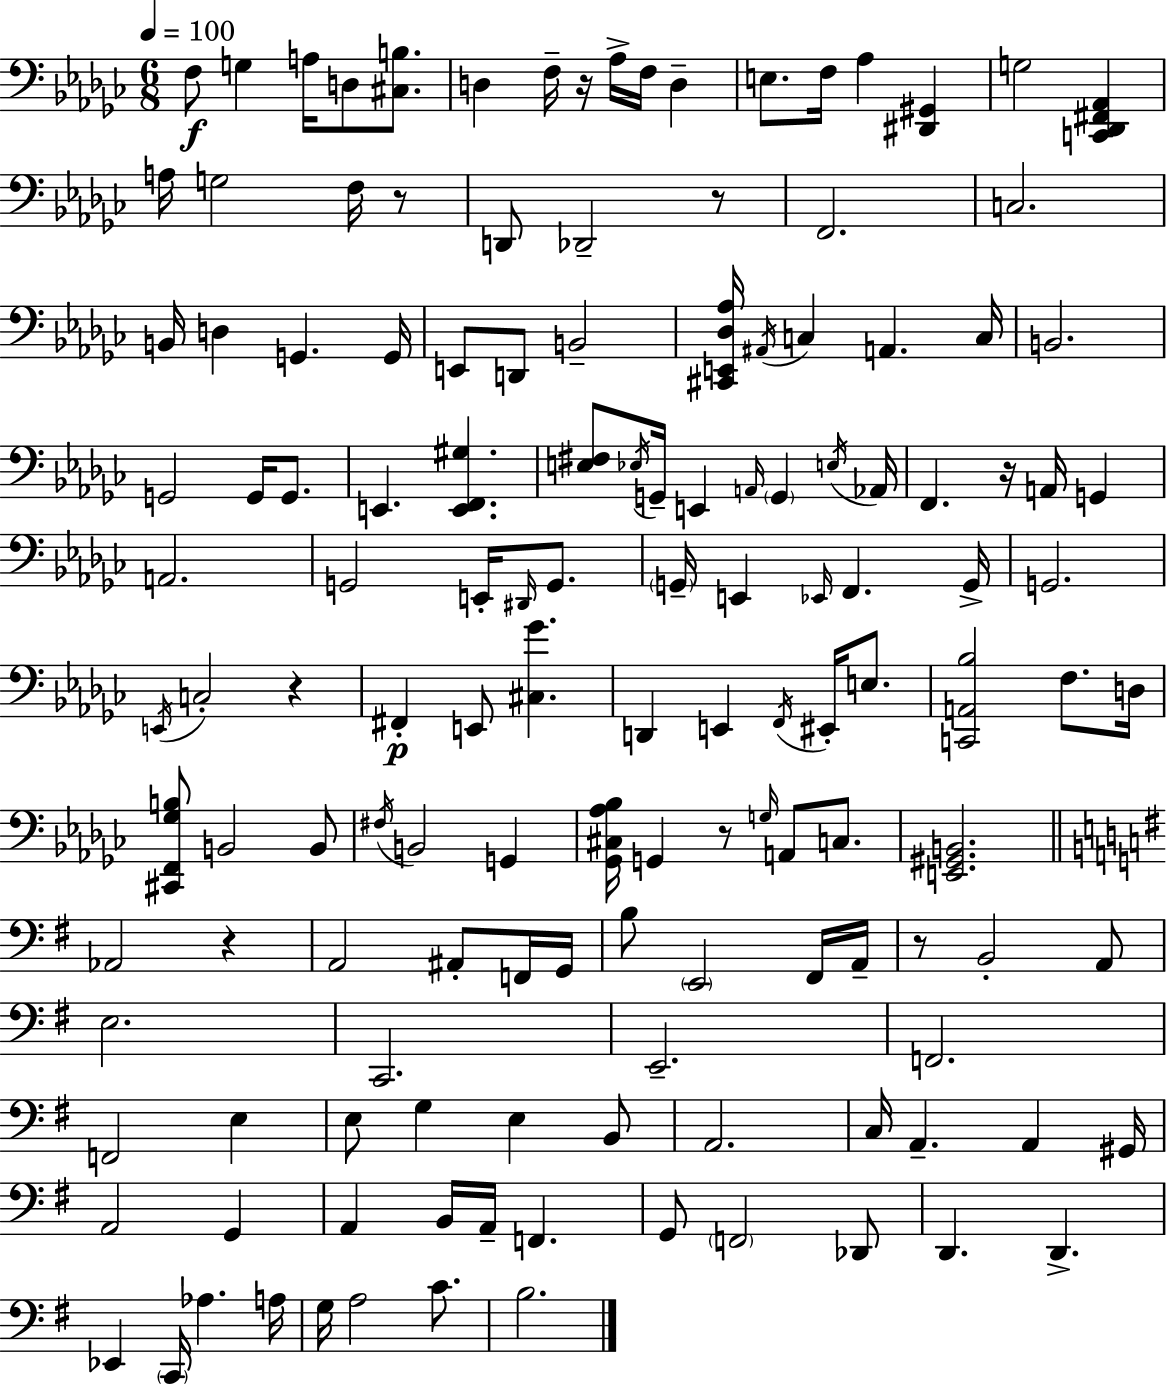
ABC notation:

X:1
T:
M:6/8
L:1/8
Q:1/4=100
K:Ebm clef=bass
!f!F, =G,2 =A,/2 =D, [^C,=B,]3/2 | =D,2 !tenuto!F,/2 z/2 !accent!A,/2 F,/2 !tenuto!=D,2 | =E,3/2 F,/2 A,2 [^D,,^G,,]2 | =G,4 [=C,,D,,^F,,A,,]2 |
=A,/2 =G,4 F,/2 z | =D,, !tenuto!_D,,4 z | F,,6 | =C,6 |
=B,,/2 =D,2 =G,,3 =G,,/2 | =E,, =D,, !tenuto!=B,,4 | [^C,,=E,,D,A,]/2 {/^A,,/2} =C,2 =A,,3 =C,/2 | =B,,6 |
=G,,4 =G,,/2 =G,,3/2 | =E,,3 [=E,,F,,^G,]3 | [=E,^F,] {/_E,/2} !tenuto!=G,,/2 =E,,2 {=A,,/2} =G,,2 {/=E,/2} _A,,/2 | F,,3 z/2 =A,,/2 =G,,2 |
=A,,6 | =G,,4 .=E,,/2 {^D,,/2} =G,,3/2 | !tenuto!=G,,/2 =E,,2 {_E,,/2} F,,3 !accent!=G,,/2 | =G,,6 |
{/=E,,/2} .=C,4 z2 | !p!.^F,,2 =E,, [^C,G]3 | =D,,2 =E,,2 {/F,,/2} .^E,,/2 =E,3/2 | [=C,,=A,,B,]4 F,3/2 =D,/2 |
[^C,,F,,G,=B,] =B,,4 =B,, | {/^F,/2} =B,,4 =G,,2 | [G,,^C,A,B,]/2 =G,,2 z {=G,/2} =A,, =C,3/2 | [=E,,^G,,=B,,]6 ||
K:Em clef=bass
_A,,4 z2 | A,,4 .^A,, =F,,/2 G,,/2 | B, E,,4 F,,/2 !tenuto!A,,/2 | z .B,,4 A,, |
E,6 | C,,6 | !tenuto!E,,6 | =F,,6 |
=F,,4 E,2 | E, G,2 E,2 B,, | A,,6 | C,/2 !tenuto!A,,3 A,,2 ^G,,/2 |
A,,4 G,,2 | A,,2 B,,/2 !tenuto!A,,/2 =F,,3 | G,, =F,,4 _D,, | D,,3 !accent!D,,3 |
_E,,2 C,,/2 _A,3 =A,/2 | G,/2 A,4 C3/2 | B,6 |]